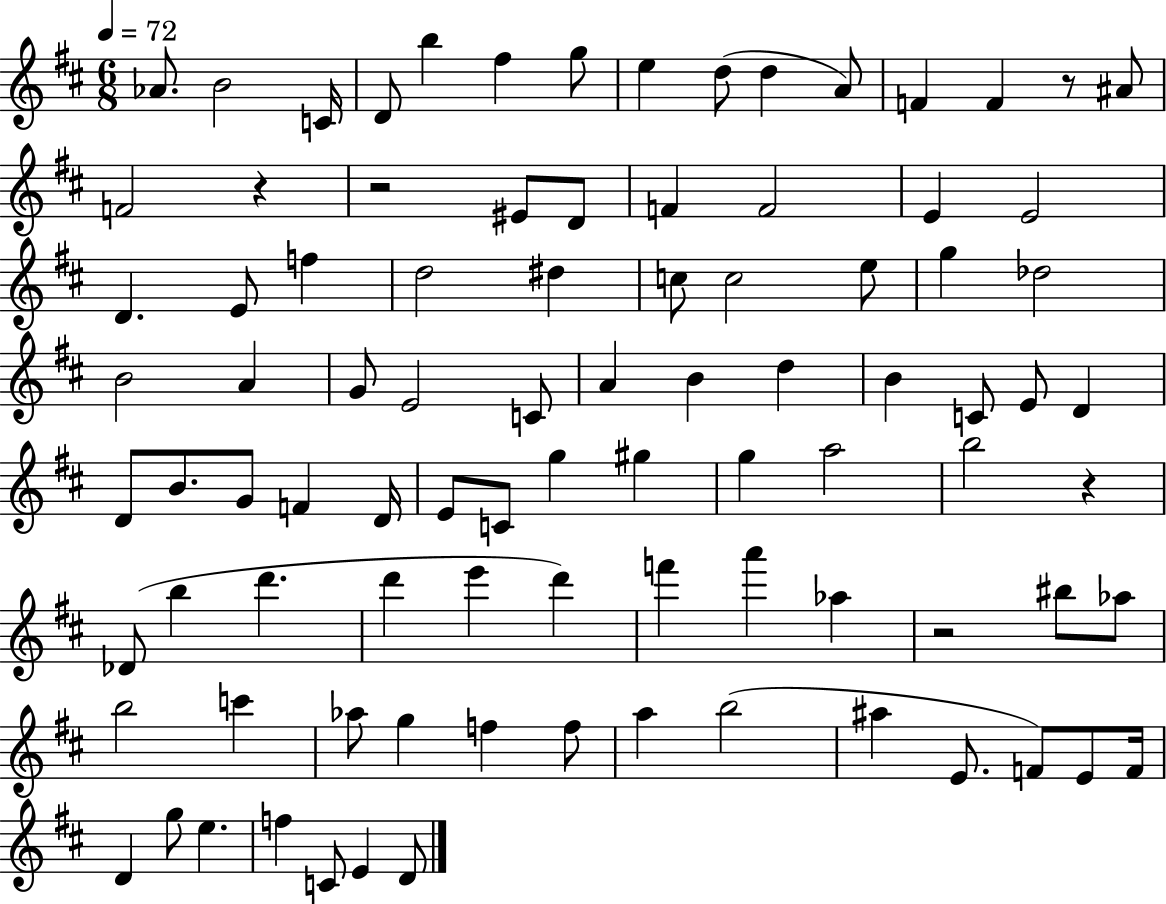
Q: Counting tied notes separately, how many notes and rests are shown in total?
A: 91